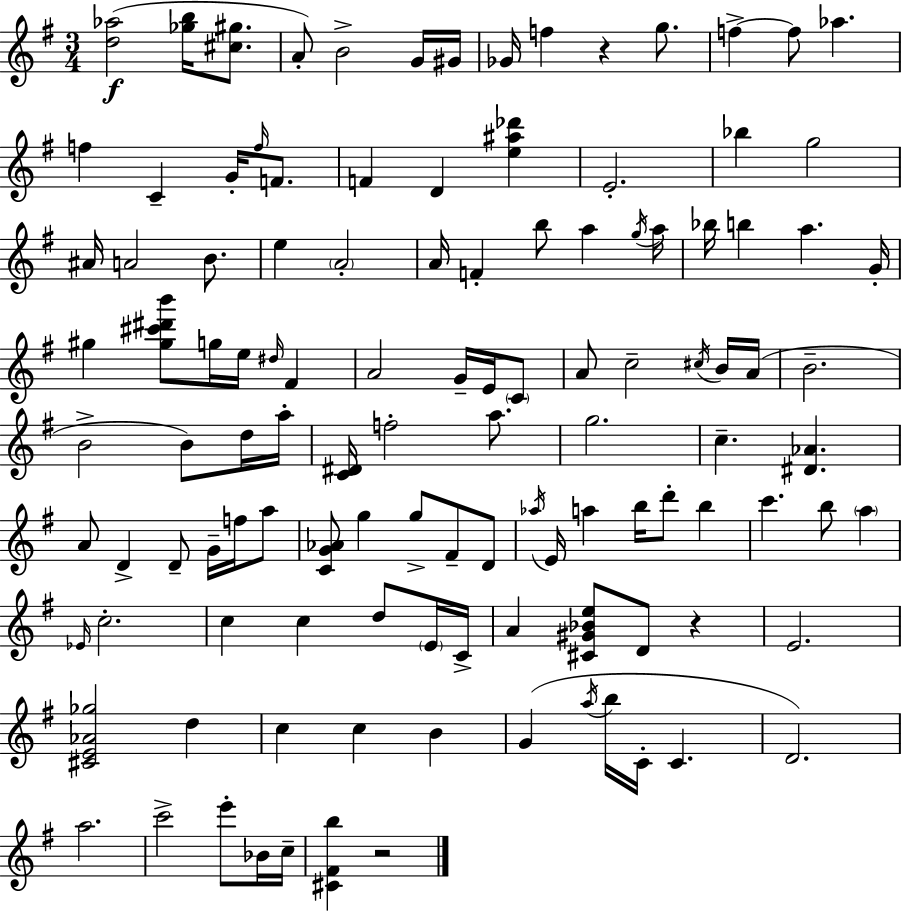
[D5,Ab5]/h [Gb5,B5]/s [C#5,G#5]/e. A4/e B4/h G4/s G#4/s Gb4/s F5/q R/q G5/e. F5/q F5/e Ab5/q. F5/q C4/q G4/s {F5/s} F4/e. F4/q D4/q [E5,A#5,Db6]/q E4/h. Bb5/q G5/h A#4/s A4/h B4/e. E5/q A4/h A4/s F4/q B5/e A5/q {G5/s} A5/s Bb5/s B5/q A5/q. G4/s G#5/q [G#5,C#6,D#6,B6]/e G5/s E5/s {D#5/s} F#4/q A4/h G4/s E4/s C4/e A4/e C5/h {C#5/s} B4/s A4/s B4/h. B4/h B4/e D5/s A5/s [C4,D#4]/s F5/h A5/e. G5/h. C5/q. [D#4,Ab4]/q. A4/e D4/q D4/e G4/s F5/s A5/e [C4,G4,Ab4]/e G5/q G5/e F#4/e D4/e {Ab5/s} E4/s A5/q B5/s D6/e B5/q C6/q. B5/e A5/q {Eb4/s} C5/h. C5/q C5/q D5/e E4/s C4/s A4/q [C#4,G#4,Bb4,E5]/e D4/e R/q E4/h. [C#4,E4,Ab4,Gb5]/h D5/q C5/q C5/q B4/q G4/q {A5/s} B5/s C4/s C4/q. D4/h. A5/h. C6/h E6/e Bb4/s C5/s [C#4,F#4,B5]/q R/h